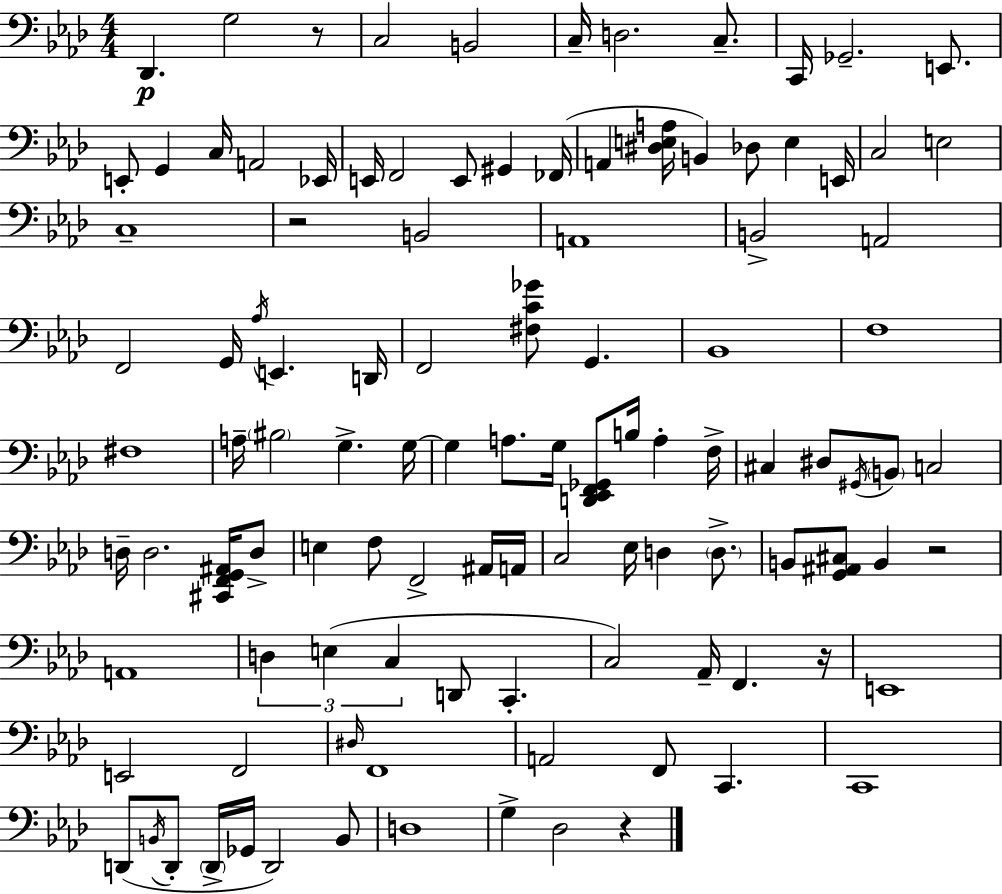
{
  \clef bass
  \numericTimeSignature
  \time 4/4
  \key aes \major
  des,4.\p g2 r8 | c2 b,2 | c16-- d2. c8.-- | c,16 ges,2.-- e,8. | \break e,8-. g,4 c16 a,2 ees,16 | e,16 f,2 e,8 gis,4 fes,16( | a,4 <dis e a>16 b,4) des8 e4 e,16 | c2 e2 | \break c1-- | r2 b,2 | a,1 | b,2-> a,2 | \break f,2 g,16 \acciaccatura { aes16 } e,4. d,16 | f,2 <fis c' ges'>8 g,4. | bes,1 | f1 | \break fis1 | a16-- \parenthesize bis2 g4.-> g16~ | g4 a8. g16 <d, ees, f, ges,>8 b16 a4-. f16-> | cis4 dis8 \acciaccatura { gis,16 } \parenthesize b,8 c2 | \break d16-- d2. <cis, f, g, ais,>16 d8-> | e4 f8 f,2-> ais,16 a,16 | c2 ees16 d4 \parenthesize d8.-> | b,8 <g, ais, cis>8 b,4 r2 | \break a,1 | \tuplet 3/2 { d4 e4( c4 } d,8 c,4.-. | c2) aes,16-- f,4. r16 | e,1 | \break e,2 f,2 | \grace { dis16 } f,1 | a,2 f,8 c,4. | c,1 | \break d,8( \acciaccatura { b,16 } d,8-. \parenthesize d,16-> ges,16 d,2) b,8 | d1 | g4-> des2 r4 | \bar "|."
}